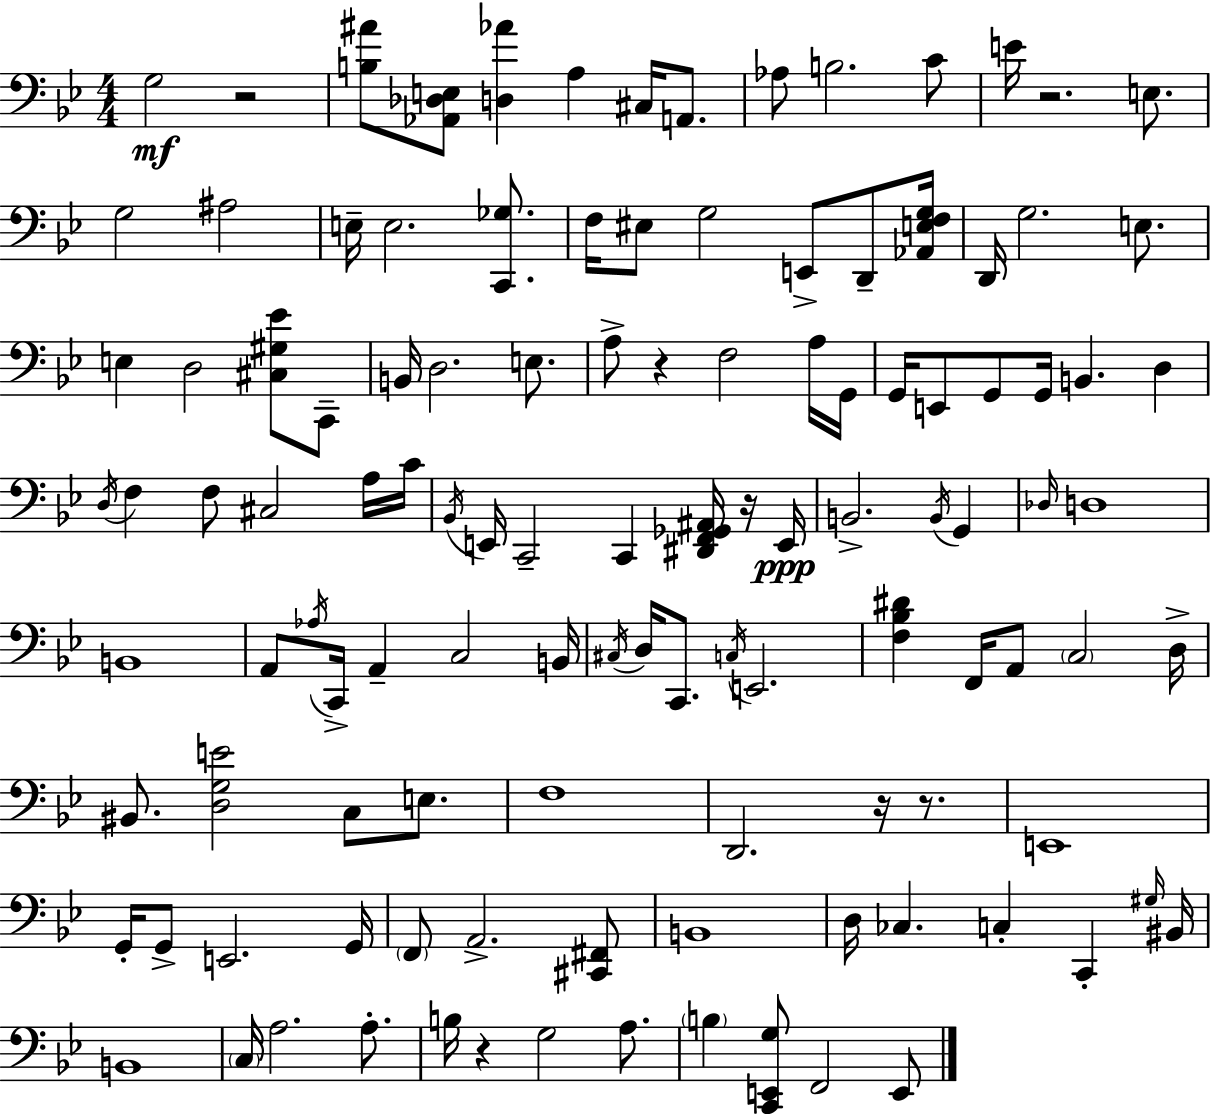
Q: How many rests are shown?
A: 7